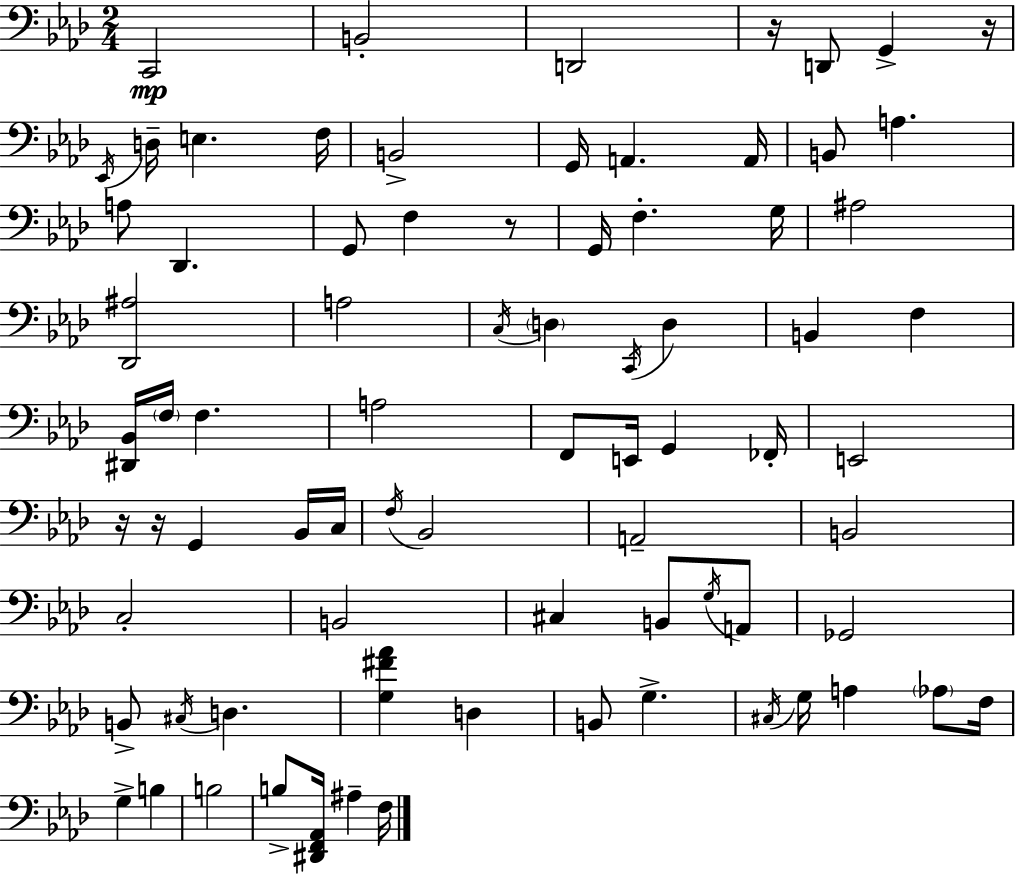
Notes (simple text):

C2/h B2/h D2/h R/s D2/e G2/q R/s {Eb2/s} D3/s E3/q. F3/s B2/h G2/s A2/q. A2/s B2/e A3/q. A3/e Db2/q. G2/e F3/q R/e G2/s F3/q. G3/s A#3/h [Db2,A#3]/h A3/h {C3/s} D3/q {C2/s} D3/q B2/q F3/q [D#2,Bb2]/s F3/s F3/q. A3/h F2/e E2/s G2/q Fb2/s E2/h R/s R/s G2/q Bb2/s C3/s {F3/s} Bb2/h A2/h B2/h C3/h B2/h C#3/q B2/e {G3/s} A2/e Gb2/h B2/e {C#3/s} D3/q. [G3,F#4,Ab4]/q D3/q B2/e G3/q. {C#3/s} G3/s A3/q Ab3/e F3/s G3/q B3/q B3/h B3/e [D#2,F2,Ab2]/s A#3/q F3/s